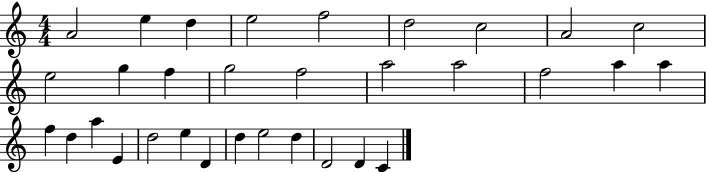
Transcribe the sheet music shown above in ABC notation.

X:1
T:
M:4/4
L:1/8
K:C
A4 e2 d2 | e4 f4 | d4 c4 | A4 c4 |
e4 g2 f2 | g4 f4 | a4 a4 | f4 a2 a2 |
f2 d2 a2 E2 | d4 e2 D2 | d2 e4 d2 | D4 D2 C2 |]